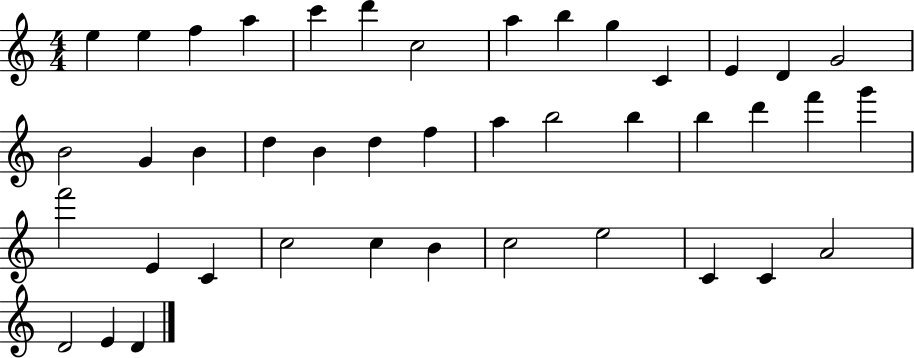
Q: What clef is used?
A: treble